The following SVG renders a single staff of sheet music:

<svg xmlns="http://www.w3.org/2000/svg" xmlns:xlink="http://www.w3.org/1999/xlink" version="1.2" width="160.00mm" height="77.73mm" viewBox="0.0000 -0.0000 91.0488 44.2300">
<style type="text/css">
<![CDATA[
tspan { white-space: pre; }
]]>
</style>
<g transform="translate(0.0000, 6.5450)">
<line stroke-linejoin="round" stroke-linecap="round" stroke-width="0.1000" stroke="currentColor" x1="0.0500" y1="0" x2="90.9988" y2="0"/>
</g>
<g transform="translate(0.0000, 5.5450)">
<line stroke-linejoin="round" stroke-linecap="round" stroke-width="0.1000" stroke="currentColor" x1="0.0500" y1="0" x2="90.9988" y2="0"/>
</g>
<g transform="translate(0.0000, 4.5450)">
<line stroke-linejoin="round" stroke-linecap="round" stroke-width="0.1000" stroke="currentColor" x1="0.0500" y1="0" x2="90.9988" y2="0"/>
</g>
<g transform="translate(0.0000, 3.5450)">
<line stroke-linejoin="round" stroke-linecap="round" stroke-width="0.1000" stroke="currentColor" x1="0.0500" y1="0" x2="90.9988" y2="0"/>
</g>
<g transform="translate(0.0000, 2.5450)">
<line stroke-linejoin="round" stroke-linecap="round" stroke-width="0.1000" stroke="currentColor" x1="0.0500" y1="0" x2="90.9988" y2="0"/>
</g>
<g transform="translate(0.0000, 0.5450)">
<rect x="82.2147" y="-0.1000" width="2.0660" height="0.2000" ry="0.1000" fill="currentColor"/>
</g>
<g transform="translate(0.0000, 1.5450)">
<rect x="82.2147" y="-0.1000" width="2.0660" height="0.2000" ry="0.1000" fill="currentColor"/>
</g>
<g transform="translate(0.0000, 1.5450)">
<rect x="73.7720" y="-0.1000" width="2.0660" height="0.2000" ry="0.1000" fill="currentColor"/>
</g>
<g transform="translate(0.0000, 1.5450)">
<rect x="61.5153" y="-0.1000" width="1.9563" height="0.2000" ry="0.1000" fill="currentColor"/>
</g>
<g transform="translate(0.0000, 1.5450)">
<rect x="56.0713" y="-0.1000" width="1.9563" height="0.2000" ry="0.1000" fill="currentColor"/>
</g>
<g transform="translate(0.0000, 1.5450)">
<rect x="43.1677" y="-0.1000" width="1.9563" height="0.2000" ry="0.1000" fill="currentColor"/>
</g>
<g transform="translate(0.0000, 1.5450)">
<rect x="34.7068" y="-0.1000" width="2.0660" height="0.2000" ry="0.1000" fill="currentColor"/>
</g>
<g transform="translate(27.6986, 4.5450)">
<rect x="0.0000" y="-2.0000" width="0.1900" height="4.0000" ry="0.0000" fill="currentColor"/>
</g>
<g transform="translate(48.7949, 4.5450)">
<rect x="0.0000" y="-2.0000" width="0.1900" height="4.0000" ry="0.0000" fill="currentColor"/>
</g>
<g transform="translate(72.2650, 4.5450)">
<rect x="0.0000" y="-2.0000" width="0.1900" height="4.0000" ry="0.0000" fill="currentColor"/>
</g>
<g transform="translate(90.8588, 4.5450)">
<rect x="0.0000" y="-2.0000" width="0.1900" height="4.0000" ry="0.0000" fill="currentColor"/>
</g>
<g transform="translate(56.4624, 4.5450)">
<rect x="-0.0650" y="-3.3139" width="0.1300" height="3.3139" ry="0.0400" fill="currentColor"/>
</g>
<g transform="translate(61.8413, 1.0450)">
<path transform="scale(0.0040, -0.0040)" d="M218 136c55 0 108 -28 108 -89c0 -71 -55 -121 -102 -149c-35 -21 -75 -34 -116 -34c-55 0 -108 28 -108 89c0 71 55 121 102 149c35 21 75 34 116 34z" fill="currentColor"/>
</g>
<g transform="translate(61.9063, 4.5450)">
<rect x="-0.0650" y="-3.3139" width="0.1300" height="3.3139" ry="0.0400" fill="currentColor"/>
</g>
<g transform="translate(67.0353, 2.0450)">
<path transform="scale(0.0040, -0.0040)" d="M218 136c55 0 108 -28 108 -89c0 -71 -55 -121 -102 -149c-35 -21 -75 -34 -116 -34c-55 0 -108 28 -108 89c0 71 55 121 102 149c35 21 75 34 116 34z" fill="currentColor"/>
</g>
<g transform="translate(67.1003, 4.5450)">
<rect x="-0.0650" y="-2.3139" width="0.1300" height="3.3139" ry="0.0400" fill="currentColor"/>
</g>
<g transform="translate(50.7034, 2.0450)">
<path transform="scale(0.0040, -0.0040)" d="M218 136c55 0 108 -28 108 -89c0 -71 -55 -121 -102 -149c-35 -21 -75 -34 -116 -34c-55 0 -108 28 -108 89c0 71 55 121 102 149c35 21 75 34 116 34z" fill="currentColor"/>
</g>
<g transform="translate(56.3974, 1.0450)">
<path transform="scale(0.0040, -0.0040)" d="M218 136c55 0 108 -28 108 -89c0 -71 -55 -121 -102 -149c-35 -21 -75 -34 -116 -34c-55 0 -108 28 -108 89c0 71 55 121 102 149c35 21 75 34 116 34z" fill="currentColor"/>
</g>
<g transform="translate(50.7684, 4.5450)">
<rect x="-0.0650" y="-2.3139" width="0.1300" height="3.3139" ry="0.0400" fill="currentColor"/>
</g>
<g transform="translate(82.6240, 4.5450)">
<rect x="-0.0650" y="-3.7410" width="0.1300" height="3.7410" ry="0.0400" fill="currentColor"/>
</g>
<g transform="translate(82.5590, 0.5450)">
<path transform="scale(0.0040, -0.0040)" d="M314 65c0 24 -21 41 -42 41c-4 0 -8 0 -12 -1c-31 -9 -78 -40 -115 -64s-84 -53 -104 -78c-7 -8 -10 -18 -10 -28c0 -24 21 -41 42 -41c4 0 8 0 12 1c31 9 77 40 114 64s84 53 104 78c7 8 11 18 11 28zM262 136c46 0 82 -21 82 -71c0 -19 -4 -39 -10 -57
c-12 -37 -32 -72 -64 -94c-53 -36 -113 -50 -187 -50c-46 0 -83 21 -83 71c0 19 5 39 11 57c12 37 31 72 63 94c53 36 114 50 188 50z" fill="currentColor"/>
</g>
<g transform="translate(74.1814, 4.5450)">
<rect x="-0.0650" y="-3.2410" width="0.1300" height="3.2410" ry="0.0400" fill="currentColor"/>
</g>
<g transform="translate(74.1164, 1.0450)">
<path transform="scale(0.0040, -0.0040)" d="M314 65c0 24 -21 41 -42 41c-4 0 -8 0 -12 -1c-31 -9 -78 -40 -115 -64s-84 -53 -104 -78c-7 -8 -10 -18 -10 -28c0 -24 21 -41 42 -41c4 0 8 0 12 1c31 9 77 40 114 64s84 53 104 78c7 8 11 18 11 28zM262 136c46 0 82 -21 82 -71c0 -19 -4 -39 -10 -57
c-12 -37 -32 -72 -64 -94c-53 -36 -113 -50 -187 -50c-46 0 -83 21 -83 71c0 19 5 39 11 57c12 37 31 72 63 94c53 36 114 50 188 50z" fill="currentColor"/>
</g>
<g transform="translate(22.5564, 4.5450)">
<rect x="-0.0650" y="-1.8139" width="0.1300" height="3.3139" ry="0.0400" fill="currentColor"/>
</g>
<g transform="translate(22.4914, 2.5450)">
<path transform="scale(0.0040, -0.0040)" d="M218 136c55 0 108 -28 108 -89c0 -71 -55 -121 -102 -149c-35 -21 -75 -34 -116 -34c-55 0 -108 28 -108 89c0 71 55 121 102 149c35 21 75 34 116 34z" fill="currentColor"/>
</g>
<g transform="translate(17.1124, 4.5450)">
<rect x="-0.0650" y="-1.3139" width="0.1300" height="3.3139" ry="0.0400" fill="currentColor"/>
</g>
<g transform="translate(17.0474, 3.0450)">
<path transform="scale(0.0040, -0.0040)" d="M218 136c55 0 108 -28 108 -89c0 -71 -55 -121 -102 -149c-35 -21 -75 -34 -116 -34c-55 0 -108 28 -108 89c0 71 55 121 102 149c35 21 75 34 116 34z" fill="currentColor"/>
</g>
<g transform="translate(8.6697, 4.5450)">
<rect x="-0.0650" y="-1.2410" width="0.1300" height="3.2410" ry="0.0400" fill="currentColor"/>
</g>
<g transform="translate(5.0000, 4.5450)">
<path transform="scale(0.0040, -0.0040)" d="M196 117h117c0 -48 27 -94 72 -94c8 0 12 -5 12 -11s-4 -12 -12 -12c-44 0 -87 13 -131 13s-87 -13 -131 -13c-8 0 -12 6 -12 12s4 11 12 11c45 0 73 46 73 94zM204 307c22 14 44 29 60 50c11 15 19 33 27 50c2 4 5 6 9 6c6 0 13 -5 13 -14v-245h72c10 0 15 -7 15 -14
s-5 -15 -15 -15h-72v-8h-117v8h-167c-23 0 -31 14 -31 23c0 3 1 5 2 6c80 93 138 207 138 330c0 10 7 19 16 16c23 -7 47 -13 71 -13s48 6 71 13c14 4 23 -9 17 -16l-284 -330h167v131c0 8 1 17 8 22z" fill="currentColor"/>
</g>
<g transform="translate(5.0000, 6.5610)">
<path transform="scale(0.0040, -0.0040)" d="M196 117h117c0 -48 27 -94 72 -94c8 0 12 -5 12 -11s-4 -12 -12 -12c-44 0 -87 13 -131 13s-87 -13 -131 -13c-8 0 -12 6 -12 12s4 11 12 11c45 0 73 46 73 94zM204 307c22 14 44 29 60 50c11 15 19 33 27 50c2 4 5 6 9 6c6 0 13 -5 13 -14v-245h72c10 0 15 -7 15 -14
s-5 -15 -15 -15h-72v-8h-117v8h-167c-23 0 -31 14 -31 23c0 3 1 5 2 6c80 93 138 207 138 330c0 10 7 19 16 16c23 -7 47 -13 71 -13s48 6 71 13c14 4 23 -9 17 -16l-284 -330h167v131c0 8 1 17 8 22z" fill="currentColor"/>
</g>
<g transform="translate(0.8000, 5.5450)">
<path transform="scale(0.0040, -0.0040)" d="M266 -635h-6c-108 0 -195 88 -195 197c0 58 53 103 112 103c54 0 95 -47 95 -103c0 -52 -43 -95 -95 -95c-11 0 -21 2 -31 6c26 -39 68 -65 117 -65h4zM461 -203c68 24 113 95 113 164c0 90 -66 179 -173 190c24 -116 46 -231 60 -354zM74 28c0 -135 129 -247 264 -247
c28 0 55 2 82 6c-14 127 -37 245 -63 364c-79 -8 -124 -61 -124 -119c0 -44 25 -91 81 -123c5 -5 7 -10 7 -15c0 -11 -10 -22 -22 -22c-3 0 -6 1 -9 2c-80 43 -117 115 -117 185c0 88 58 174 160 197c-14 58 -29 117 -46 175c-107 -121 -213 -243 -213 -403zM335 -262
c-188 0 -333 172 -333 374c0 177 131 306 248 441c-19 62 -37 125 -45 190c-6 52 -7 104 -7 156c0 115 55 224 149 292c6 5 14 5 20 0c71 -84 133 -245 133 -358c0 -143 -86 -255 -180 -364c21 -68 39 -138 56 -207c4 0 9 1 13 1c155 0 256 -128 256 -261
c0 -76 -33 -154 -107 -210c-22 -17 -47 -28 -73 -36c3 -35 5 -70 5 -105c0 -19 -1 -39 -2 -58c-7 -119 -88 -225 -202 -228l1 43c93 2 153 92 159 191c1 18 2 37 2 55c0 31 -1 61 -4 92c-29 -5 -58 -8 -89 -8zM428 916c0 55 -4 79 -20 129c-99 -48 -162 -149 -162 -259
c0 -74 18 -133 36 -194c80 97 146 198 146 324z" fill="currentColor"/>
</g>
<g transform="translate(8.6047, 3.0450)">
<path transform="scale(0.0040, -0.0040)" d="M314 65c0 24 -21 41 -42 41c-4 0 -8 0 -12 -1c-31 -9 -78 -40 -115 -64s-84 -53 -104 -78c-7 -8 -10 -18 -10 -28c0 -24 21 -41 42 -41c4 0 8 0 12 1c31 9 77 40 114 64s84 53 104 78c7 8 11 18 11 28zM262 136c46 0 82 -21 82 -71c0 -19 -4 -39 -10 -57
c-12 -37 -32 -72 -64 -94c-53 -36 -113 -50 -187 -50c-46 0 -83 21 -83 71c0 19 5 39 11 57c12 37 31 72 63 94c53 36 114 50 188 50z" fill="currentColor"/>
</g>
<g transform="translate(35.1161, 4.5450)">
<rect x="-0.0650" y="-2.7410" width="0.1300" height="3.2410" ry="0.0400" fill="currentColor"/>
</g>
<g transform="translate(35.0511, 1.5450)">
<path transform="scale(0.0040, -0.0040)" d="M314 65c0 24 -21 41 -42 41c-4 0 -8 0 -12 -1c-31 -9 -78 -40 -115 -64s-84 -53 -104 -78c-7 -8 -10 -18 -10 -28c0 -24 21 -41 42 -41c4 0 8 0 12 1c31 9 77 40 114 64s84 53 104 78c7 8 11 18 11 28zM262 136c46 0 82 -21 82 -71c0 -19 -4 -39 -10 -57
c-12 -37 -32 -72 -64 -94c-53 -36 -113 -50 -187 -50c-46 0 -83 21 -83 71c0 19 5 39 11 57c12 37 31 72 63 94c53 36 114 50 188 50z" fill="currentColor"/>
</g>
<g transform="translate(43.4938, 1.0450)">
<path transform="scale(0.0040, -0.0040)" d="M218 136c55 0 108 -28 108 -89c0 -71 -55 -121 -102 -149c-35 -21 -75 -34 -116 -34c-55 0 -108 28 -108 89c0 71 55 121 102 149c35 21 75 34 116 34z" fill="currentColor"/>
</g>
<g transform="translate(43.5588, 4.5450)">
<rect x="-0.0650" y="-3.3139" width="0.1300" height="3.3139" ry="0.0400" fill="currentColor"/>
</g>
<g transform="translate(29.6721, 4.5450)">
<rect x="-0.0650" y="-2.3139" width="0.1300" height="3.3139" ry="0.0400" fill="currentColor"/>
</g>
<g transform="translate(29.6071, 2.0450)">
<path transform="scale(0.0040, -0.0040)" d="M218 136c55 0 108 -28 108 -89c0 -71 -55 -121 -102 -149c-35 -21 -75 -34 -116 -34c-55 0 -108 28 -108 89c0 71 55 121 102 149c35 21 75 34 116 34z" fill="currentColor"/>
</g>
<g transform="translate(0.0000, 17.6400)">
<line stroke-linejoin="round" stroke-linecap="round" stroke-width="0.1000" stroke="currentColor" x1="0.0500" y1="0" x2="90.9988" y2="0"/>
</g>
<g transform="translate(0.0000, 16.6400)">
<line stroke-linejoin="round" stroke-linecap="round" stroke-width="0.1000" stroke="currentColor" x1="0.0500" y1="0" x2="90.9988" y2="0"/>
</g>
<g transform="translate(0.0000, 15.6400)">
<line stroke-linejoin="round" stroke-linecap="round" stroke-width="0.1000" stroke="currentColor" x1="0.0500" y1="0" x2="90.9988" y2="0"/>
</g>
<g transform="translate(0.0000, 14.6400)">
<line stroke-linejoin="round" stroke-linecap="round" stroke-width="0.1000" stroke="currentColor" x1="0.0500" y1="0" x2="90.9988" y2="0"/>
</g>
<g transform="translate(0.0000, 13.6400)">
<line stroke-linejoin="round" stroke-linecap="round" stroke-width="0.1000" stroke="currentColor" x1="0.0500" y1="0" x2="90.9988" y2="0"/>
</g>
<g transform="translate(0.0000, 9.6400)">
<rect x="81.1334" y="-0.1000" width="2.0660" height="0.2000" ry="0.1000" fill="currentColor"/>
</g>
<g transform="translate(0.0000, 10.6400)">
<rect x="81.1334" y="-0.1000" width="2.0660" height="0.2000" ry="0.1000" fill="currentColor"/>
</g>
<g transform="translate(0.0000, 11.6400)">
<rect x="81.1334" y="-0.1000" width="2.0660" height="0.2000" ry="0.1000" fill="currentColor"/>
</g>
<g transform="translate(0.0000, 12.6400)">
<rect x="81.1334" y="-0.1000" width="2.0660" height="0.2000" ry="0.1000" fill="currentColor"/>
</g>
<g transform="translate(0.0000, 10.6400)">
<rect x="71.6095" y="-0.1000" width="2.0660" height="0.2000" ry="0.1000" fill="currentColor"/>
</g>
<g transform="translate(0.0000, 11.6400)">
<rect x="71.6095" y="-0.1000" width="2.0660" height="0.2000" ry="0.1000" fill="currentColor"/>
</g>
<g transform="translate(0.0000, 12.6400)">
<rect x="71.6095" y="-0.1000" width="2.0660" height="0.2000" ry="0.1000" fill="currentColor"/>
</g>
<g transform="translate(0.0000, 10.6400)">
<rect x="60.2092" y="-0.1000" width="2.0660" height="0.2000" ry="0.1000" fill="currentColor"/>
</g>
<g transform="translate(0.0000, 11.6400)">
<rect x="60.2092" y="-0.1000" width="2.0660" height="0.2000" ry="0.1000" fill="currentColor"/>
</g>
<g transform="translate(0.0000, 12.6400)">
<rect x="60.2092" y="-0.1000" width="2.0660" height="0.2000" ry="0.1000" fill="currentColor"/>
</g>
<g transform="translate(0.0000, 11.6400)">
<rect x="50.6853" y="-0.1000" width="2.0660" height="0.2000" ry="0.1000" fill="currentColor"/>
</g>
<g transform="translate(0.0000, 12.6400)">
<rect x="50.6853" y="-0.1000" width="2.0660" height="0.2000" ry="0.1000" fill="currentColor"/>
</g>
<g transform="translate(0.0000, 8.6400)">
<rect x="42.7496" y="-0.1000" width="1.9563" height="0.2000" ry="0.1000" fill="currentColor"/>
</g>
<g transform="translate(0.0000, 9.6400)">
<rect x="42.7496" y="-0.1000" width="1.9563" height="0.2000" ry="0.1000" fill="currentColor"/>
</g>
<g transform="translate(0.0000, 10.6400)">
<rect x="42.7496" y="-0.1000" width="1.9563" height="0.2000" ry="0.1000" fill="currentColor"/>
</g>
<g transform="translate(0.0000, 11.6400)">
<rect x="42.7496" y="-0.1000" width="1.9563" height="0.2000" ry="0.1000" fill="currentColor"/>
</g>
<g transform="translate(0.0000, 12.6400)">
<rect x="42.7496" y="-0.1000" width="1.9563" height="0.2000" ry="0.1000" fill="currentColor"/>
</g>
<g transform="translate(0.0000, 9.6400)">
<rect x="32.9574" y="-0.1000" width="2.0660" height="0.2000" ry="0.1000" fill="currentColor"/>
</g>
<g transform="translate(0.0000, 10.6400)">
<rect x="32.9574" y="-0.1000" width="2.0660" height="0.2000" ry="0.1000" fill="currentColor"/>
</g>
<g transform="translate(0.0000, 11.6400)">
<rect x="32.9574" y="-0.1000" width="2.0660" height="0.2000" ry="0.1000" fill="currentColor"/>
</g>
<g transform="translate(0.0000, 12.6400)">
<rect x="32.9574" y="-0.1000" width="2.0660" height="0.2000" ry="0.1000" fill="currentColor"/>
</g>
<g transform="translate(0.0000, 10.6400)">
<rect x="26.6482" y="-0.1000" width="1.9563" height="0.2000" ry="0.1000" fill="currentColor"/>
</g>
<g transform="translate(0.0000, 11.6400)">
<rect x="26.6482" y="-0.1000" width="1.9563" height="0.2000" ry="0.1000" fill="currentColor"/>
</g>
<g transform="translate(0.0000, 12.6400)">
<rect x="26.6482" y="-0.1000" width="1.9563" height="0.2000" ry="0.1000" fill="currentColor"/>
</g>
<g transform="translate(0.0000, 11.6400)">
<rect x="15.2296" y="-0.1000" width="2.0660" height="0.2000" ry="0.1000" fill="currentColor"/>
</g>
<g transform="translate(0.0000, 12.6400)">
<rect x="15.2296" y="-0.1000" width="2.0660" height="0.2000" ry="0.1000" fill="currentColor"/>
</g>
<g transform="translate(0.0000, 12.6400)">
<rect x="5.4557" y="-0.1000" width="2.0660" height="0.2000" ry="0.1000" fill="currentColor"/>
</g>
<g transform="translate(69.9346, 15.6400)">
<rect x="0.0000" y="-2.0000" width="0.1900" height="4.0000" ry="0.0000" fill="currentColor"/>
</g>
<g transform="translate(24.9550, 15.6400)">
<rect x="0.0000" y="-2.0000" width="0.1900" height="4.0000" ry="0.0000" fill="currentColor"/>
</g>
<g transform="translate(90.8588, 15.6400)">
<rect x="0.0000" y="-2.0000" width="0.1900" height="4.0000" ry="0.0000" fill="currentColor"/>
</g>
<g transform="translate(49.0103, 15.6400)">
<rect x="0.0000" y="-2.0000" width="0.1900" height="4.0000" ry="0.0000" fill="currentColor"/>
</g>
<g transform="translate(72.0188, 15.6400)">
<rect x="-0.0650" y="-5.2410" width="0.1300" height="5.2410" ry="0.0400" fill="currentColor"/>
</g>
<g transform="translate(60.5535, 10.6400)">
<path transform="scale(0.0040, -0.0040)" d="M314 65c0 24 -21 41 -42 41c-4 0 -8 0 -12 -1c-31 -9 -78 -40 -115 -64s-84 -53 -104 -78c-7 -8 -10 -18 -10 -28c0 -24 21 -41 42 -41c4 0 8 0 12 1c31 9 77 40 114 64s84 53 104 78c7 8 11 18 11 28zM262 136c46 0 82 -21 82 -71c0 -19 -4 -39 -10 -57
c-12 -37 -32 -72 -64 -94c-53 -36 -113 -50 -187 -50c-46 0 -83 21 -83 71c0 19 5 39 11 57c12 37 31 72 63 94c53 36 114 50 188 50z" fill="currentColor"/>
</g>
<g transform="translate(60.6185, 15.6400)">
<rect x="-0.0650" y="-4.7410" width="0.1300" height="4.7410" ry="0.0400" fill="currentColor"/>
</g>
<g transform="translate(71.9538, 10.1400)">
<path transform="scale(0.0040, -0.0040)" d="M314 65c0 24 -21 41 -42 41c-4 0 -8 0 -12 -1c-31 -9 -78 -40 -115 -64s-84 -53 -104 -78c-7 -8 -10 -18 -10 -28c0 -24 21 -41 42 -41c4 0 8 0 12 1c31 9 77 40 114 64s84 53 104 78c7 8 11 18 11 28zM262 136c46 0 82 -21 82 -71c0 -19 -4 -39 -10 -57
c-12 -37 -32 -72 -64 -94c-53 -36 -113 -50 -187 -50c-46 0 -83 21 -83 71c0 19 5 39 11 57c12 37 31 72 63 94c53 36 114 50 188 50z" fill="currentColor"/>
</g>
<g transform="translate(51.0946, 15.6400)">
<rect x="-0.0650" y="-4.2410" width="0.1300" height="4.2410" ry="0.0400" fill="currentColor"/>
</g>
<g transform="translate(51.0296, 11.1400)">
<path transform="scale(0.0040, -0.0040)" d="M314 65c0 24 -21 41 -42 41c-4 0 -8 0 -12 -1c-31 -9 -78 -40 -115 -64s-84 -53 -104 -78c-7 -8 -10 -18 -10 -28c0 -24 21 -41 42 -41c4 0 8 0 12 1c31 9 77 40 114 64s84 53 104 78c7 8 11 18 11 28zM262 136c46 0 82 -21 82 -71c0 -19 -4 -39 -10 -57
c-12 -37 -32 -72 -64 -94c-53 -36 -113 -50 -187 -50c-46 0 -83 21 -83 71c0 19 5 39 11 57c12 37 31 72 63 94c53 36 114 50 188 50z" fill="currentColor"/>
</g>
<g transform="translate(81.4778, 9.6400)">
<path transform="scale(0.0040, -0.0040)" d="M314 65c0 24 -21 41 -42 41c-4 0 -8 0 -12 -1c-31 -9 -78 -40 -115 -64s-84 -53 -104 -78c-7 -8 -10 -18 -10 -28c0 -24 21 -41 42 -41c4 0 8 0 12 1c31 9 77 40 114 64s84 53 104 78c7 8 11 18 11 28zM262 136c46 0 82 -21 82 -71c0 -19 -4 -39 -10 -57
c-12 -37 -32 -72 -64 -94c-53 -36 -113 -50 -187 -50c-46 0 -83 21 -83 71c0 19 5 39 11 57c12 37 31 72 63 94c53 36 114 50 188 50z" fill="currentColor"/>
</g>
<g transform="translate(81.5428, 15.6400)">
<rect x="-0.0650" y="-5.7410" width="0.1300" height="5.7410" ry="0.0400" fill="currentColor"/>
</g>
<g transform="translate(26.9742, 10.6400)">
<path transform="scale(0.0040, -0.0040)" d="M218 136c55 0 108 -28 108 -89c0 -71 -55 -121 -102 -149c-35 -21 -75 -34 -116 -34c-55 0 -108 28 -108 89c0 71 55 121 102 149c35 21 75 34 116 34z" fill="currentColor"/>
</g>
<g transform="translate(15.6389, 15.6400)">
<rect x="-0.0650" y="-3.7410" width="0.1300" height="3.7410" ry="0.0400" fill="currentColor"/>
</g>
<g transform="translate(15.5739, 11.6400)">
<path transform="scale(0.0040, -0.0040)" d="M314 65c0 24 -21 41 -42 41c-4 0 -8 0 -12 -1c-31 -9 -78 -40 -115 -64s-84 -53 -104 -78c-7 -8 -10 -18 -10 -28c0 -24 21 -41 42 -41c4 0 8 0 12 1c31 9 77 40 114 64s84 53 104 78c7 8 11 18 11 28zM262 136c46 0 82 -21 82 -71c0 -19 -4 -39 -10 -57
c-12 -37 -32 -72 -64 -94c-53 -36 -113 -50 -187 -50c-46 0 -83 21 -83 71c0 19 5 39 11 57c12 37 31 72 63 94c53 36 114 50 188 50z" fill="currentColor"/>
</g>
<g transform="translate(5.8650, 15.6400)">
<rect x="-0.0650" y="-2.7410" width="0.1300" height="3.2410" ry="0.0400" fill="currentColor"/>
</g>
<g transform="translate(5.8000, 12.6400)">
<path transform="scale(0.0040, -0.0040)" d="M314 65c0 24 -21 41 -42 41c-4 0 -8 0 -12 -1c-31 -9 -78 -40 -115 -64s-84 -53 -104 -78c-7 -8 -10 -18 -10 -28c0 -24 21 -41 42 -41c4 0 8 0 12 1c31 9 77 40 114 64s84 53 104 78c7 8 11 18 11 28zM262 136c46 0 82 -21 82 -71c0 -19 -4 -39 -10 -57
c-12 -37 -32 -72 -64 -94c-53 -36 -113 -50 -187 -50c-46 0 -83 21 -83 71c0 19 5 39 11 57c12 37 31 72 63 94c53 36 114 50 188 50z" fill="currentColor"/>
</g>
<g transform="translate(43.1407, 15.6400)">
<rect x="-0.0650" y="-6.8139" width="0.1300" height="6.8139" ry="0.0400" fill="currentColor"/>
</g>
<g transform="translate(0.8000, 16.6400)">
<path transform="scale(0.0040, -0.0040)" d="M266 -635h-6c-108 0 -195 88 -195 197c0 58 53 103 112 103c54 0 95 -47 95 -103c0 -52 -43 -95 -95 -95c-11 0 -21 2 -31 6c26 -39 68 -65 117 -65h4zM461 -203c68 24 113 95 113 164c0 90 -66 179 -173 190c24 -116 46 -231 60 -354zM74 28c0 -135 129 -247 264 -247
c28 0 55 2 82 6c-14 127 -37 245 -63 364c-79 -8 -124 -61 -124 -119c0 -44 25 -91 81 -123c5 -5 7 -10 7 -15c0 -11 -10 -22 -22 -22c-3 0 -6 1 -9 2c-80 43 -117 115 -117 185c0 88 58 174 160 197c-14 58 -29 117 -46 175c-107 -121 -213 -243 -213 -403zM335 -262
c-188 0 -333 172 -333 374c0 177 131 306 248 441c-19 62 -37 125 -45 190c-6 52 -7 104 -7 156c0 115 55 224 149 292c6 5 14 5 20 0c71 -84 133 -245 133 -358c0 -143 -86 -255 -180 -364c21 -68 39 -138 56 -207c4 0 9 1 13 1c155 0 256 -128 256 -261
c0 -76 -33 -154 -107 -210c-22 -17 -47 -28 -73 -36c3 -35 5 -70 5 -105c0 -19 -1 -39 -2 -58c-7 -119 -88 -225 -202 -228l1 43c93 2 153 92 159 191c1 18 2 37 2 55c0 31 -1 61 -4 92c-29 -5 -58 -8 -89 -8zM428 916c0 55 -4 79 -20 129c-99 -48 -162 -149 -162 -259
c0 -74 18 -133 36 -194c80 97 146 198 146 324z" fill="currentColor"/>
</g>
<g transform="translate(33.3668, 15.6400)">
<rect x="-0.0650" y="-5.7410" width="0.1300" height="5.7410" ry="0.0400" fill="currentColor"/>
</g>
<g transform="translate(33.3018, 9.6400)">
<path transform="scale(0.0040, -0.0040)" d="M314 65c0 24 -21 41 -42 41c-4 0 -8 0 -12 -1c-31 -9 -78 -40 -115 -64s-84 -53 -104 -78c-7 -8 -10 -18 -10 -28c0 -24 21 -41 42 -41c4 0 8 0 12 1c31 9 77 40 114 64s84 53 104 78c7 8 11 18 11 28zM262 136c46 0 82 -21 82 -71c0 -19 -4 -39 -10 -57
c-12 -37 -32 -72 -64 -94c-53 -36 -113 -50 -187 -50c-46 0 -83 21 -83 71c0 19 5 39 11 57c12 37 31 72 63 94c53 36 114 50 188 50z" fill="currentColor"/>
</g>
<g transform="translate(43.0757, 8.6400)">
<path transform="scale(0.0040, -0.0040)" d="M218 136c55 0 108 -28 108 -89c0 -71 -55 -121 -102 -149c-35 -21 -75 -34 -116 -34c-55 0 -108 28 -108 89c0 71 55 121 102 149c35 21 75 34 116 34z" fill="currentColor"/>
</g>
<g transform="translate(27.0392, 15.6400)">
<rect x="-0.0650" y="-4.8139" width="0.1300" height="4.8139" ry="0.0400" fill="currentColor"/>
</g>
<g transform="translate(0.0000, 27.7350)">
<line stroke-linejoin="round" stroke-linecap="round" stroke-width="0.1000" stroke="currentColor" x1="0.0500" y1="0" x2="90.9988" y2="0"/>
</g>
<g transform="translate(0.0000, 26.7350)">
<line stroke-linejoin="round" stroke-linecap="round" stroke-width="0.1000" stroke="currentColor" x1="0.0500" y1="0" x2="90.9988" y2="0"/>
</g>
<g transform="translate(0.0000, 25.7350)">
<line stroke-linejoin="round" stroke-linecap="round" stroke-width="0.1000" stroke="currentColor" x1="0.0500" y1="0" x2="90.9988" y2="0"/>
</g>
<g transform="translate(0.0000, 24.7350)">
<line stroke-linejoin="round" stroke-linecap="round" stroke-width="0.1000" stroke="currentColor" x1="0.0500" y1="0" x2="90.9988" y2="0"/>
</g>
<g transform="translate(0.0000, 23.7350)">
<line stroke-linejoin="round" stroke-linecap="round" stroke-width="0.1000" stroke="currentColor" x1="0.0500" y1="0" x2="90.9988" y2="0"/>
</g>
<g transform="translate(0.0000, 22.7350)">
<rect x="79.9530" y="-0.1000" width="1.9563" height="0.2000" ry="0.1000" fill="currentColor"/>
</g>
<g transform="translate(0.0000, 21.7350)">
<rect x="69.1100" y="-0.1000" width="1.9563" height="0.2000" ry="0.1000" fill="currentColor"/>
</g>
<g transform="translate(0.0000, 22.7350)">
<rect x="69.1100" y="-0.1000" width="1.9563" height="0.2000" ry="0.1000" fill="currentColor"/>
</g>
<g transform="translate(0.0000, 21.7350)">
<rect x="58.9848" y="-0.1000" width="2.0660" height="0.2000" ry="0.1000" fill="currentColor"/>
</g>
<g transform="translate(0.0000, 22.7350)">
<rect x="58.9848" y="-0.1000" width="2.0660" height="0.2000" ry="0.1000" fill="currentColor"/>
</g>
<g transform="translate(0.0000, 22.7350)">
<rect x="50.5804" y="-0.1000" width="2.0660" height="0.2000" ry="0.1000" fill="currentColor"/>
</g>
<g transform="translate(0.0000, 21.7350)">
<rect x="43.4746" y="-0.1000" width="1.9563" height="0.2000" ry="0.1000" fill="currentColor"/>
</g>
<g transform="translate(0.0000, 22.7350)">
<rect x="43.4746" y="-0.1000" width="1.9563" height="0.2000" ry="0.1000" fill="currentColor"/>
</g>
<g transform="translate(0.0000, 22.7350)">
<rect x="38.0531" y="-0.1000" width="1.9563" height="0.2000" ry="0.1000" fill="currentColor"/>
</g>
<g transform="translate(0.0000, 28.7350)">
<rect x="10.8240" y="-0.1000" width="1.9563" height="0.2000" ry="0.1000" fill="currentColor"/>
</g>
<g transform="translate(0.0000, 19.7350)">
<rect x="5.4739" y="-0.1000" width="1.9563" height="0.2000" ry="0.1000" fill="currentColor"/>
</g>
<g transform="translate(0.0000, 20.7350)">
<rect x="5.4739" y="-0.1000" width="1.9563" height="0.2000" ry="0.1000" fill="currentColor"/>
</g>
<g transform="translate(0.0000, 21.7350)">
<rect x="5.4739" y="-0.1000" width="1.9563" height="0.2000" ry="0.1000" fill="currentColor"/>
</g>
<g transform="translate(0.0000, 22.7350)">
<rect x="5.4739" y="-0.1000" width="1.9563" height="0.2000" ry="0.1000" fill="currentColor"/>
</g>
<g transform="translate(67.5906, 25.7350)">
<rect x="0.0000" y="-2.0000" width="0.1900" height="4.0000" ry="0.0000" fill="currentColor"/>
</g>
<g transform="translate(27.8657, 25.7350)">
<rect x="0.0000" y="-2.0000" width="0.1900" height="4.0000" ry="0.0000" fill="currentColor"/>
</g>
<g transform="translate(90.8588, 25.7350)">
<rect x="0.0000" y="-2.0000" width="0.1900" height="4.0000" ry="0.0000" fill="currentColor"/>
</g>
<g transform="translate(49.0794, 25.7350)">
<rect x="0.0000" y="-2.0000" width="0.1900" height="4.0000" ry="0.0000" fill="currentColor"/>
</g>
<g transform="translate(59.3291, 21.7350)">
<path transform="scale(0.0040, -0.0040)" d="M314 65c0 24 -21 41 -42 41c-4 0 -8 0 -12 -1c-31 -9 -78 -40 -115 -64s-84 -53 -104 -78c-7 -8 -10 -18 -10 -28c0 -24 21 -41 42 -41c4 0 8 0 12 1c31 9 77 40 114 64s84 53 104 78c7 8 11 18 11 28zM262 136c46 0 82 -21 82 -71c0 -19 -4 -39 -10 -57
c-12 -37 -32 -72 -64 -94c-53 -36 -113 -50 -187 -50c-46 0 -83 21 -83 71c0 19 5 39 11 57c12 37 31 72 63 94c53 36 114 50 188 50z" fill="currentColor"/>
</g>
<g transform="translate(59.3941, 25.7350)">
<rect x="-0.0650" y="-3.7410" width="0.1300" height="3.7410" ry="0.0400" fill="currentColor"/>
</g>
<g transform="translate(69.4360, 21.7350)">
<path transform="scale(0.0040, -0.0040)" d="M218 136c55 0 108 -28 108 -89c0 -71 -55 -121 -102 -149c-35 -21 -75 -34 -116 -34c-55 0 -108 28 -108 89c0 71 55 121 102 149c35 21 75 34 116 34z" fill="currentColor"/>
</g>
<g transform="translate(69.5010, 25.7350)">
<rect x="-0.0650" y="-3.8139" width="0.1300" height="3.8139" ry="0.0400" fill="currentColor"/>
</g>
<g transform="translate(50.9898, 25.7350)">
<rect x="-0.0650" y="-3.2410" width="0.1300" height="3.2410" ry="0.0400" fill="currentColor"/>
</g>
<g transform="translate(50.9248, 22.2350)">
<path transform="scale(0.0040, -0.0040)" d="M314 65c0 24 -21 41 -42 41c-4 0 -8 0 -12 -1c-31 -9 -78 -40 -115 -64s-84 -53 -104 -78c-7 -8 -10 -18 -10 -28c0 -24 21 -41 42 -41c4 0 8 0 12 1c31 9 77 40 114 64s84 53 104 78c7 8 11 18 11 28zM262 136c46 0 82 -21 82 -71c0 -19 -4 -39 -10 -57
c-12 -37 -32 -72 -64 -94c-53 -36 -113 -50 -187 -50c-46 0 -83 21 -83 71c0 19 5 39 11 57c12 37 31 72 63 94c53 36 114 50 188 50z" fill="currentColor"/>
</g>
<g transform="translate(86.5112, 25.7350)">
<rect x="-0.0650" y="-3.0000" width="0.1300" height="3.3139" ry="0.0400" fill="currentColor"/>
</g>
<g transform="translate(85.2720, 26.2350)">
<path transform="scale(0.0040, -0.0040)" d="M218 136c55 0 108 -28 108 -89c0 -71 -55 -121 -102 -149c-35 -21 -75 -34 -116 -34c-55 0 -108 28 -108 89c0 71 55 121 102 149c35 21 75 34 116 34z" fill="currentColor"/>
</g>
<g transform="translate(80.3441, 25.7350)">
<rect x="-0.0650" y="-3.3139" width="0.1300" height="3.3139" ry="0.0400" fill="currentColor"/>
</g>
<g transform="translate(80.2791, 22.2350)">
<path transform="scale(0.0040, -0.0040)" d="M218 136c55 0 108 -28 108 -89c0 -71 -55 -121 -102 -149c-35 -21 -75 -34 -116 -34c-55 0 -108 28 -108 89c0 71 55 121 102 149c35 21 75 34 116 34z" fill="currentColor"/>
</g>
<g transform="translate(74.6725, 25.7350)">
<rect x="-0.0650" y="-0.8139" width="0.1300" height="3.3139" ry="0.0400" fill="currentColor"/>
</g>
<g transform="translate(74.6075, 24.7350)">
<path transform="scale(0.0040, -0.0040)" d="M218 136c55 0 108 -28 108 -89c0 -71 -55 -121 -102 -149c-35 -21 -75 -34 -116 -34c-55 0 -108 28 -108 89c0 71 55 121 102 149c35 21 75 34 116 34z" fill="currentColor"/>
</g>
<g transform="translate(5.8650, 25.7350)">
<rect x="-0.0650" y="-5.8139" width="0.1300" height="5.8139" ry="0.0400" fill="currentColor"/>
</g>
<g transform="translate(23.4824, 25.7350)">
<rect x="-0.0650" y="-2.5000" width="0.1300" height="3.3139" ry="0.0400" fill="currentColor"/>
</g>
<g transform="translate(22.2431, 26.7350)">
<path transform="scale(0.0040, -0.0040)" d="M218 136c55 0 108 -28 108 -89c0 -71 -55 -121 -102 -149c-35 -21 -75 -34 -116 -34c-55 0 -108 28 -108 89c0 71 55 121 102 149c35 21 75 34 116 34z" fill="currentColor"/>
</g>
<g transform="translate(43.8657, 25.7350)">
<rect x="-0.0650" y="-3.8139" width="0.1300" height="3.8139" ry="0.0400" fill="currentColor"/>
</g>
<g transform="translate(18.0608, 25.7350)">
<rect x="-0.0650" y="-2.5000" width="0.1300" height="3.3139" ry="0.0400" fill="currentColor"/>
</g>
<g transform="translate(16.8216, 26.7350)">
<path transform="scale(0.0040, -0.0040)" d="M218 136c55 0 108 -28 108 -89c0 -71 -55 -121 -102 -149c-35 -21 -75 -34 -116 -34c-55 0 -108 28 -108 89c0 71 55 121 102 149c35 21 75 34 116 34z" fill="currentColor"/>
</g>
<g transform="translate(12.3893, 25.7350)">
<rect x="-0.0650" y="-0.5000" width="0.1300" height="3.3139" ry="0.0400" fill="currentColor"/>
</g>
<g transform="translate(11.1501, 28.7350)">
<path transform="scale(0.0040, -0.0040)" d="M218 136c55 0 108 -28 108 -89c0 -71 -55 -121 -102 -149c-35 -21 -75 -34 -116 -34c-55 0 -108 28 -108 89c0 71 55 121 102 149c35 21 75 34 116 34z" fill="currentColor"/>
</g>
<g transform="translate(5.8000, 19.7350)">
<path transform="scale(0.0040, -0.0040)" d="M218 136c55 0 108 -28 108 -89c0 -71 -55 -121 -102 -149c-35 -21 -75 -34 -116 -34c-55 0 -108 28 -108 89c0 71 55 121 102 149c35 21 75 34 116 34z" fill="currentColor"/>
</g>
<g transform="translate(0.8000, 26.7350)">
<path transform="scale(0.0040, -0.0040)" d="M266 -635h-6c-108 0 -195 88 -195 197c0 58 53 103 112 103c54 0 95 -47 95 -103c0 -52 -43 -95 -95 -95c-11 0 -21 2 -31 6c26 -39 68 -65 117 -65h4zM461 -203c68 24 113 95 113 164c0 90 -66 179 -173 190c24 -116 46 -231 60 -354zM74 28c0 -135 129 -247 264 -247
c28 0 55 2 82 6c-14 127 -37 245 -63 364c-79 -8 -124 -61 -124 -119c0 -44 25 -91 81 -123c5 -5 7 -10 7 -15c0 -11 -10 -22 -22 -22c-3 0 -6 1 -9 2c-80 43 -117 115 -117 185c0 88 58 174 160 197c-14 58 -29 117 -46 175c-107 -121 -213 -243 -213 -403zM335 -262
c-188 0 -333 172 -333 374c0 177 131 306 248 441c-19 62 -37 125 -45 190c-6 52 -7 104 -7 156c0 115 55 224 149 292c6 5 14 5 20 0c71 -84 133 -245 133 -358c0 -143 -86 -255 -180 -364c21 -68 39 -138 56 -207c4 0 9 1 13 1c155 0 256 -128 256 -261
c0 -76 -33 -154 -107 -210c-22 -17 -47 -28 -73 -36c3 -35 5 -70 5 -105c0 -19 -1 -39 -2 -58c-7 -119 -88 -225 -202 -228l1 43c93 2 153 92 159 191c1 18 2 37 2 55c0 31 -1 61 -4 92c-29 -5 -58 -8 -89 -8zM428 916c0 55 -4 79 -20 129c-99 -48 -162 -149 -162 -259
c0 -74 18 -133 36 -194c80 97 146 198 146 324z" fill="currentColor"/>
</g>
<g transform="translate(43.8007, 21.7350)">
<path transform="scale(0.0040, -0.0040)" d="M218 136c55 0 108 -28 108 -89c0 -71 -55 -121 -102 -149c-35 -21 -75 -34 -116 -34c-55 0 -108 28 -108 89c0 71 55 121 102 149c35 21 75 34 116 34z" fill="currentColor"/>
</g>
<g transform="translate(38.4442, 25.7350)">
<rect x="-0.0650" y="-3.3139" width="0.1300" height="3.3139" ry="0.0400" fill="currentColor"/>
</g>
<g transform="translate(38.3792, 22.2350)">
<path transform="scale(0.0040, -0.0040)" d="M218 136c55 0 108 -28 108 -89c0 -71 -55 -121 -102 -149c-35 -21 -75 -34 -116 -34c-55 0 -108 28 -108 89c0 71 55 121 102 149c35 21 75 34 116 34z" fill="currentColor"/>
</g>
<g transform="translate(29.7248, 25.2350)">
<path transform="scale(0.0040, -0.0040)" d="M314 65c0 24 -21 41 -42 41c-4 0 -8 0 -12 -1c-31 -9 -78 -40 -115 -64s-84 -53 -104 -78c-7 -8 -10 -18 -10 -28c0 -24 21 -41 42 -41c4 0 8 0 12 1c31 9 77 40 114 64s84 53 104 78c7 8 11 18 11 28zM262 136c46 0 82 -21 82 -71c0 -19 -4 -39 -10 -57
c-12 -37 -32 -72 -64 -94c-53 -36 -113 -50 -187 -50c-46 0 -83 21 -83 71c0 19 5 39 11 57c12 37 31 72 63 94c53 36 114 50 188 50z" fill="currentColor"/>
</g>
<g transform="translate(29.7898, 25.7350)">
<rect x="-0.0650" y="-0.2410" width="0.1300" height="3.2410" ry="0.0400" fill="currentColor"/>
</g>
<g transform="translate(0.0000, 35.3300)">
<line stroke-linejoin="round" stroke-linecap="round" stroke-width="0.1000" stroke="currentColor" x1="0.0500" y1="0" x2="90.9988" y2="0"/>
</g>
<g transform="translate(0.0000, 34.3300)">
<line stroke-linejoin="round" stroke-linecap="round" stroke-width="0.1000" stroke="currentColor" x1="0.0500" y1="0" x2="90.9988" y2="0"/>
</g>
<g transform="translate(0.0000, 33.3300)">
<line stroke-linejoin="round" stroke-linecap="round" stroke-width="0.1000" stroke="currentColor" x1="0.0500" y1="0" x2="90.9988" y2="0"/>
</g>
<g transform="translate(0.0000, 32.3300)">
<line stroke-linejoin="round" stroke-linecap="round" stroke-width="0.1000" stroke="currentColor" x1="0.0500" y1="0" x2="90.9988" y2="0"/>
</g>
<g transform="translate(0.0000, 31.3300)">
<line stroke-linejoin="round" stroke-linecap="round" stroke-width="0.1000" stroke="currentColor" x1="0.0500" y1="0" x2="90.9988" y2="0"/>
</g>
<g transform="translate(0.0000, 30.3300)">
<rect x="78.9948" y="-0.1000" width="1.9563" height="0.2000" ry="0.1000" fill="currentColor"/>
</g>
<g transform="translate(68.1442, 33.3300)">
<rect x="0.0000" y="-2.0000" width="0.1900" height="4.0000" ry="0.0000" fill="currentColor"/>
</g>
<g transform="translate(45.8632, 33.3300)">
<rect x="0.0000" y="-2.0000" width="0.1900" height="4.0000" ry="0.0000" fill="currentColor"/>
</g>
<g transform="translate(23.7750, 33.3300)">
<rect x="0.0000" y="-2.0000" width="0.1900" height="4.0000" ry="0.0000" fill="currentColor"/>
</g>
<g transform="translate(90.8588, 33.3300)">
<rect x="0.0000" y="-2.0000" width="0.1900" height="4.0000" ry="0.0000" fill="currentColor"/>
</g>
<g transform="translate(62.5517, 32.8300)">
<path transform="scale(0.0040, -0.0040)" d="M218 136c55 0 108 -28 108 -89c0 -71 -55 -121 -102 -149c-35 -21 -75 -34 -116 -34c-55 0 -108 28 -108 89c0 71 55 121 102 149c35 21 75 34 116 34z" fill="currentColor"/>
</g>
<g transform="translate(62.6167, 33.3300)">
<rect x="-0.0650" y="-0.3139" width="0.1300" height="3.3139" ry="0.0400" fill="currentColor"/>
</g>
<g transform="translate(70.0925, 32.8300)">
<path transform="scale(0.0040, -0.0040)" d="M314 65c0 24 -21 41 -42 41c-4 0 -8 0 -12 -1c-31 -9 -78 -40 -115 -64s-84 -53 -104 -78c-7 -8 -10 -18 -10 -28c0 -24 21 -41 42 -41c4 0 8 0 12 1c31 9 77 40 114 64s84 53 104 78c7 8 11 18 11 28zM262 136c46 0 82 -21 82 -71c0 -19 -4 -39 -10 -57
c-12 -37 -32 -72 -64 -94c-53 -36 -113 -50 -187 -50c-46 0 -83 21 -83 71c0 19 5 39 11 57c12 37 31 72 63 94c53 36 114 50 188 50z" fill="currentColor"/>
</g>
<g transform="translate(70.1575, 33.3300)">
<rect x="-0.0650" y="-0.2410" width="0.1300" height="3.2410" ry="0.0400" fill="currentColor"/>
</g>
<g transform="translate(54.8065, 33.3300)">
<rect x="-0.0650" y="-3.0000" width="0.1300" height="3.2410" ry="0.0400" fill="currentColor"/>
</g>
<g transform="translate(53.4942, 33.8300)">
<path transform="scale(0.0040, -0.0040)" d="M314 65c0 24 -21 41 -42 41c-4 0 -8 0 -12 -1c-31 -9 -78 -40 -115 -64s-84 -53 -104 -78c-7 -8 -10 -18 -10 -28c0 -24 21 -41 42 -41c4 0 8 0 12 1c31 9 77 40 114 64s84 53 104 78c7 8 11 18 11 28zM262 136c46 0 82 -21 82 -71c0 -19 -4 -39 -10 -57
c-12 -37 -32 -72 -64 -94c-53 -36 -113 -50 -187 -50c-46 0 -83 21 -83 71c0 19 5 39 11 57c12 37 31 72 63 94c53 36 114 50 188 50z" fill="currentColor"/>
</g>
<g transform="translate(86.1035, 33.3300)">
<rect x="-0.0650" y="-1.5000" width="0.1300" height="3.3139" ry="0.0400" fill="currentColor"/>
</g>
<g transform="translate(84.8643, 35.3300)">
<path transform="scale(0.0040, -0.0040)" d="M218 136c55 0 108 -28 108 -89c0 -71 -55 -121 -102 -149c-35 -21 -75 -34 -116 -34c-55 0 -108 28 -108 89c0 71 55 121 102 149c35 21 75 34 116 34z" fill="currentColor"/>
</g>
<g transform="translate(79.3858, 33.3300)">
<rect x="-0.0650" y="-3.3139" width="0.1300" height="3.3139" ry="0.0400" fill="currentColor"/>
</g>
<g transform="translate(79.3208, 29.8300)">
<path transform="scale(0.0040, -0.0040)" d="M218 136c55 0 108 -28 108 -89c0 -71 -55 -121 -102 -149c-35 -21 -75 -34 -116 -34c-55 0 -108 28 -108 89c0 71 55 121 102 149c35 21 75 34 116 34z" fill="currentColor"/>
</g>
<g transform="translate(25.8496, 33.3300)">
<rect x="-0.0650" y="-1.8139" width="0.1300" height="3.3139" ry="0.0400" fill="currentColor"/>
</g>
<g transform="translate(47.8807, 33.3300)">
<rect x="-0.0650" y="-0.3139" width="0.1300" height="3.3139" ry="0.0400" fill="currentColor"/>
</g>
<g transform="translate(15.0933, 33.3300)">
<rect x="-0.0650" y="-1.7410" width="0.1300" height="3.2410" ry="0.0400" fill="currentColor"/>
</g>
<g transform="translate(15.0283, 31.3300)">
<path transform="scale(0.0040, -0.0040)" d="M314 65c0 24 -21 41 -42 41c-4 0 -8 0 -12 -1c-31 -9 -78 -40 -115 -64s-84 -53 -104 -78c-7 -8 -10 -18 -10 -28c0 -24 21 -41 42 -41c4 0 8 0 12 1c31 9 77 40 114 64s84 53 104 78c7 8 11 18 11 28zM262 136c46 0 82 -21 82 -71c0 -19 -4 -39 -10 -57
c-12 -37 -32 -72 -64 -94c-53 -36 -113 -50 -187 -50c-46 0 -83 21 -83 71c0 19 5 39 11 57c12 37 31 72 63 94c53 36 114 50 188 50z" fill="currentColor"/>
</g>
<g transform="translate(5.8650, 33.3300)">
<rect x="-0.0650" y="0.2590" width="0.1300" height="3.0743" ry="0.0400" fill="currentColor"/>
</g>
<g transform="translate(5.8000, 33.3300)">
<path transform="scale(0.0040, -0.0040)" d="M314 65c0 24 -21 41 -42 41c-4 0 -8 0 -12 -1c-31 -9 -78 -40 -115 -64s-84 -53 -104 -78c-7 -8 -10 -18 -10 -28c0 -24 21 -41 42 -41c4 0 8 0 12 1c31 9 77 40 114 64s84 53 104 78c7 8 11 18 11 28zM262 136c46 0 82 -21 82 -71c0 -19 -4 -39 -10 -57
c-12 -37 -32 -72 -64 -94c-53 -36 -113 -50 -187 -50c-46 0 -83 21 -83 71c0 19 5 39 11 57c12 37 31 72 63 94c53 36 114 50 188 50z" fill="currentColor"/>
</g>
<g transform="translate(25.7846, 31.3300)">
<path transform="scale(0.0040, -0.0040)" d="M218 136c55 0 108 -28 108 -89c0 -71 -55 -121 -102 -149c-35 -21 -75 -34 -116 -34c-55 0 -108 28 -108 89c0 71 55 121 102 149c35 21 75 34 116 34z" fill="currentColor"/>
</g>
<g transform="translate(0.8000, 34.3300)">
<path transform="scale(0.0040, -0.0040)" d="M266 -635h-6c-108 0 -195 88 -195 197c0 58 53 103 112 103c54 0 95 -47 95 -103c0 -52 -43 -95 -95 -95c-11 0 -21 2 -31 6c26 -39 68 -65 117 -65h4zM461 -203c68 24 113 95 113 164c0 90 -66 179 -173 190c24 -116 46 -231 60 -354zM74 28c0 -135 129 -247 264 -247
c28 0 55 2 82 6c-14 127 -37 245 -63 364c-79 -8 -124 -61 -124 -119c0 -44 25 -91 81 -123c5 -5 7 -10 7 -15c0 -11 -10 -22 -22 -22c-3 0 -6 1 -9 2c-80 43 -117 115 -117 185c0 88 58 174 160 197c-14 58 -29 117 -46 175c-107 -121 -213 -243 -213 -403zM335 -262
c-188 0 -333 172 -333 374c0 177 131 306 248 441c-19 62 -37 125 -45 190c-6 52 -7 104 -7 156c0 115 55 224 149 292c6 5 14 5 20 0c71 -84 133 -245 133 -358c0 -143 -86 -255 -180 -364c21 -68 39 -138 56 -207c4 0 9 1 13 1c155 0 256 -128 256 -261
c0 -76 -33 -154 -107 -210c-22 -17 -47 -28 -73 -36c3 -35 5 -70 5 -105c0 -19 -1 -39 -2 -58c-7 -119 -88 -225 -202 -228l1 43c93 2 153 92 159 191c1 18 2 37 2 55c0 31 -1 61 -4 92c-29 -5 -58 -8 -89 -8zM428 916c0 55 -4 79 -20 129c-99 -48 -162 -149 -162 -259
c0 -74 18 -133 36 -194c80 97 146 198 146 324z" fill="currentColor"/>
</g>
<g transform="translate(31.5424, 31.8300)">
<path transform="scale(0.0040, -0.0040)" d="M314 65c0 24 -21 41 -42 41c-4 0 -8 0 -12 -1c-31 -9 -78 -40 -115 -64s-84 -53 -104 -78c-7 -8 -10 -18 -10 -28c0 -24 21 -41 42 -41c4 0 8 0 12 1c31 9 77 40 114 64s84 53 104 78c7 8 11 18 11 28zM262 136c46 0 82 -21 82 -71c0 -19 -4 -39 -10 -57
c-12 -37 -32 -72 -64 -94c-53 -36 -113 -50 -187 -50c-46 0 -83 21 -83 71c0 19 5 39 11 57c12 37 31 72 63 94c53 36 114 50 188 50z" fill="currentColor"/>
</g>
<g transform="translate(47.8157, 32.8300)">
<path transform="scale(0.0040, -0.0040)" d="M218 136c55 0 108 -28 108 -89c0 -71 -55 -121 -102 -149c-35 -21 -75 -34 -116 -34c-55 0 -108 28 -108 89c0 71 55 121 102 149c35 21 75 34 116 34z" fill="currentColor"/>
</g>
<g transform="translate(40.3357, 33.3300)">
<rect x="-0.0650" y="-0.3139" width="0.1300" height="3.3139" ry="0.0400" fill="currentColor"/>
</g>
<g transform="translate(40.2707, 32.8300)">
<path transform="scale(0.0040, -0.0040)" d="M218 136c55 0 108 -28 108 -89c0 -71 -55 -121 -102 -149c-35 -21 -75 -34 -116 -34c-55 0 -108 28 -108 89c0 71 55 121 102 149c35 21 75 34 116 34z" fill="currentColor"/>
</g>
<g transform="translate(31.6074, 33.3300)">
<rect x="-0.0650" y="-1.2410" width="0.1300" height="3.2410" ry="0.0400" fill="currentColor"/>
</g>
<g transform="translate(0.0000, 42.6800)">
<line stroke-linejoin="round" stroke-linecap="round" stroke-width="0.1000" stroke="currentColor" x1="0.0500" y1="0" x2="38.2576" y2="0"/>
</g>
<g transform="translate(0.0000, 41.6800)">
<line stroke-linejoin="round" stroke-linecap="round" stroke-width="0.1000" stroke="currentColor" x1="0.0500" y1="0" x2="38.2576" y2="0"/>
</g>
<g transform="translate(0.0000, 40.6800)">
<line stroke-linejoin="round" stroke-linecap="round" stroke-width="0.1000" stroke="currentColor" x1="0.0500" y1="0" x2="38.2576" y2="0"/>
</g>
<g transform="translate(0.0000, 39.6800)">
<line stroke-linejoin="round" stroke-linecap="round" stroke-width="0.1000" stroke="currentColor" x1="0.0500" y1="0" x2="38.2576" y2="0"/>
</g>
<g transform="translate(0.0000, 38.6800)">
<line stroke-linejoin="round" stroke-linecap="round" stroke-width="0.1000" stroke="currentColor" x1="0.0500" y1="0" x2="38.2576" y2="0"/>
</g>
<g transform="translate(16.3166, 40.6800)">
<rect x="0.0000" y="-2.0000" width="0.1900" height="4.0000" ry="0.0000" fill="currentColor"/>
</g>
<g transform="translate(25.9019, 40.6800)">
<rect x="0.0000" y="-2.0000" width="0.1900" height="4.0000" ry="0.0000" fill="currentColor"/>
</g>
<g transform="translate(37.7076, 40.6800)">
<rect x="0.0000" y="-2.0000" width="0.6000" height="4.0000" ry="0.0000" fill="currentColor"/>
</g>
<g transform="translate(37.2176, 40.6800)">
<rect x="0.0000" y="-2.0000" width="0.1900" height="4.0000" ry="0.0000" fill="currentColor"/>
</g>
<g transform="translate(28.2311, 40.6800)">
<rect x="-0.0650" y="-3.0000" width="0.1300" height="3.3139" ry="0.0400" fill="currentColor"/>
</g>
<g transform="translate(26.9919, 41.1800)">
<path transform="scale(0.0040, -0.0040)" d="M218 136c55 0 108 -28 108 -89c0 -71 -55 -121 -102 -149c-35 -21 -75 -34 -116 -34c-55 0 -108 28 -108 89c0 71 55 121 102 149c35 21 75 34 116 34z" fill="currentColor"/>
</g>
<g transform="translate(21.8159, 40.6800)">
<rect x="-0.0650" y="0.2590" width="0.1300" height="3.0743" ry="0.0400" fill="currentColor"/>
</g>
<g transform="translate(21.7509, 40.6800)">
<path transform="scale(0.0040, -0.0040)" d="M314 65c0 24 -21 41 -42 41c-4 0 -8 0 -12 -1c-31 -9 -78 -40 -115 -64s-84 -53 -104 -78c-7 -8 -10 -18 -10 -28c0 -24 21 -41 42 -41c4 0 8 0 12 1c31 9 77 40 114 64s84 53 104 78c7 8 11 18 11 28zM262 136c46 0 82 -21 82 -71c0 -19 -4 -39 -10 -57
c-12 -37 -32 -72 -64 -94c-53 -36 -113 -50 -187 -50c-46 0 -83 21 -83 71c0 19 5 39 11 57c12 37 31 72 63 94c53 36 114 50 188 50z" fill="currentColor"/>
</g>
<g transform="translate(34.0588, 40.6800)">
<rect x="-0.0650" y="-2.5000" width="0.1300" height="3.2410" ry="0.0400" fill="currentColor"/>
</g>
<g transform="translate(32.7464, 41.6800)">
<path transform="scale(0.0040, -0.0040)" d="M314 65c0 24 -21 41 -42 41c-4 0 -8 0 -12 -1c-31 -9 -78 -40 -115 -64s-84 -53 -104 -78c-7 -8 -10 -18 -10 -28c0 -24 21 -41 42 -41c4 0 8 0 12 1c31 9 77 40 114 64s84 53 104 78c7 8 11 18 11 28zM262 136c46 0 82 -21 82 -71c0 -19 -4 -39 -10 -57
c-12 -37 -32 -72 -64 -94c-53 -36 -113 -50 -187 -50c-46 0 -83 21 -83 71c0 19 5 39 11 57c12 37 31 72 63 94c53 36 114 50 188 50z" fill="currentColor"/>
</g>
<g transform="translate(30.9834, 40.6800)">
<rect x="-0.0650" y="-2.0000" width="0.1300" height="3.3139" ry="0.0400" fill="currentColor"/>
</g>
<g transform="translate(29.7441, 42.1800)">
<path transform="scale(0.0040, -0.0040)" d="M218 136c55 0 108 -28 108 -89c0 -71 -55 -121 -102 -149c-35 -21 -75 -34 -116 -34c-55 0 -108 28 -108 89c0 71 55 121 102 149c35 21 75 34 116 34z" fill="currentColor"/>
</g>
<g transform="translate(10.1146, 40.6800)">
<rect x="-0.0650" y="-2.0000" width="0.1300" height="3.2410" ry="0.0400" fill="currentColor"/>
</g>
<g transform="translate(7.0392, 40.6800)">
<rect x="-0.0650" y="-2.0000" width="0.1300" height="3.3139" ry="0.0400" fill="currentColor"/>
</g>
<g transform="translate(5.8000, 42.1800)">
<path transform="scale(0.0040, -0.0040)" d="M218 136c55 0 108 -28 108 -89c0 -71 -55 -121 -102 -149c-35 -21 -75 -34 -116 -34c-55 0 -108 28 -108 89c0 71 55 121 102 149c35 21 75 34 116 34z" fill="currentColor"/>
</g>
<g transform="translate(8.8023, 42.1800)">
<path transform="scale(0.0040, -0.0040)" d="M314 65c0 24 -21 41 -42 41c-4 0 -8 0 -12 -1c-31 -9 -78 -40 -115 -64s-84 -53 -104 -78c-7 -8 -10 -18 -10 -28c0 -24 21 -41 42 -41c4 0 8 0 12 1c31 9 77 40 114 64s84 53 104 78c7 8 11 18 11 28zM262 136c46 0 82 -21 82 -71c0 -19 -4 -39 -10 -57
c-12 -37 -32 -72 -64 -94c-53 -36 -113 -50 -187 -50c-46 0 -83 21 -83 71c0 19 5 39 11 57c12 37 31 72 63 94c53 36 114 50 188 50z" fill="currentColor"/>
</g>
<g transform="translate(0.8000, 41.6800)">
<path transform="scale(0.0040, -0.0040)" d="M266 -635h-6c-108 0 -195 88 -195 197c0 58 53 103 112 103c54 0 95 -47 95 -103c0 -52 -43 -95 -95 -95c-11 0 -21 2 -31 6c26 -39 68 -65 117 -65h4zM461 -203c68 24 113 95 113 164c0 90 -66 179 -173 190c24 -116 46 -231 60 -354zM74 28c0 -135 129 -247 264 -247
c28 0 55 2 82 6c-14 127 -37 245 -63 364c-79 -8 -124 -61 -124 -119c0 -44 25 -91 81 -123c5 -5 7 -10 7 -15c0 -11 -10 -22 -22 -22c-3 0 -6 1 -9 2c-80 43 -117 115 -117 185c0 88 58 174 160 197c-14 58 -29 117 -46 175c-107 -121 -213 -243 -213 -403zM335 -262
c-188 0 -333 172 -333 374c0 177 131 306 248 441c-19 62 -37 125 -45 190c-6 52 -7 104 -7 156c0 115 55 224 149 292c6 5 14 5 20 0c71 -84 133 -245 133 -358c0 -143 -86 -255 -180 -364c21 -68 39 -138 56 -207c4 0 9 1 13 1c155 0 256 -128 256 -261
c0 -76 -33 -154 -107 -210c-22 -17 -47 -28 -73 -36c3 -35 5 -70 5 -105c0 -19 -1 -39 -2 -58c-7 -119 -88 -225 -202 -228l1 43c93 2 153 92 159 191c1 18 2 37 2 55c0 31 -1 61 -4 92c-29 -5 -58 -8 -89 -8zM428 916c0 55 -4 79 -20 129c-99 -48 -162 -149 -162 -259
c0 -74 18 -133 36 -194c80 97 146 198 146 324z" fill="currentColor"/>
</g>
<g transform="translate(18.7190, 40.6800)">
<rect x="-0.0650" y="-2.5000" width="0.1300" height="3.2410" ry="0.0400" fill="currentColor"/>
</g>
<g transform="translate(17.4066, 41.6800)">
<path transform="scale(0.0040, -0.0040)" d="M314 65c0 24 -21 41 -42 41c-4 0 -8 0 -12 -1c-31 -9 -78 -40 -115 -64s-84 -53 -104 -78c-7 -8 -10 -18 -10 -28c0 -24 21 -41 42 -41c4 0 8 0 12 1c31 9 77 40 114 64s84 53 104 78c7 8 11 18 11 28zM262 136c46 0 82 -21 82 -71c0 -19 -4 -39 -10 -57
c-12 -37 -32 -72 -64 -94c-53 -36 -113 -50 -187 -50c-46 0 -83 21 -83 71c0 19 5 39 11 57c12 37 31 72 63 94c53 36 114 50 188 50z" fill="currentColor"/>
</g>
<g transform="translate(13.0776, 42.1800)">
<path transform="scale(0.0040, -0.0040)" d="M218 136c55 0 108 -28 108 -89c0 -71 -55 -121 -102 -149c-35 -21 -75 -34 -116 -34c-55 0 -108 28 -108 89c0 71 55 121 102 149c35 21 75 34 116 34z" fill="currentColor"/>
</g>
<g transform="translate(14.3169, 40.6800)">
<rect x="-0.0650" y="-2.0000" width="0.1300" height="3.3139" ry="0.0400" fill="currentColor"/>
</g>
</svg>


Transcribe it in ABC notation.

X:1
T:
M:4/4
L:1/8
K:C
e4 e2 f2 | g2 a4 b2 | g2 b2 b2 g2 | b4 c'4 |
a4 c'4 | e'2 g'4 b'2 | d'4 e'4 | f'4 g'4 |
g'2 C2 G2 G2 | c4 b2 c'2 | b4 c'4 | c'2 d2 b2 A2 |
B4 f4 | f2 e4 c2 | c2 A4 c2 | c4 b2 E2 |
F2 F4 F2 | G4 B4 | A2 F2 G4 |]